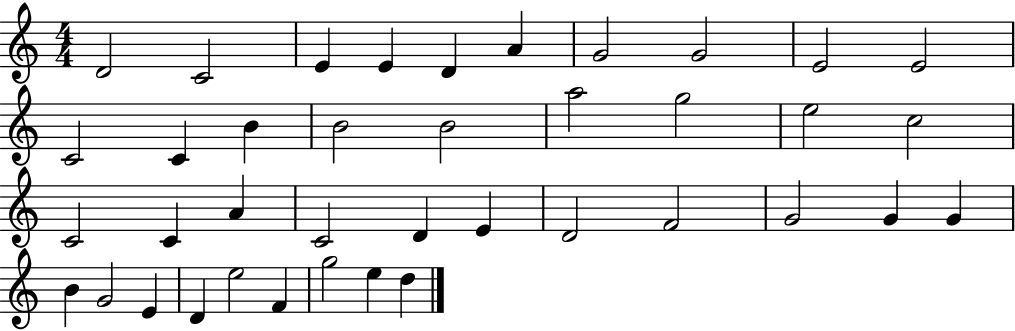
{
  \clef treble
  \numericTimeSignature
  \time 4/4
  \key c \major
  d'2 c'2 | e'4 e'4 d'4 a'4 | g'2 g'2 | e'2 e'2 | \break c'2 c'4 b'4 | b'2 b'2 | a''2 g''2 | e''2 c''2 | \break c'2 c'4 a'4 | c'2 d'4 e'4 | d'2 f'2 | g'2 g'4 g'4 | \break b'4 g'2 e'4 | d'4 e''2 f'4 | g''2 e''4 d''4 | \bar "|."
}